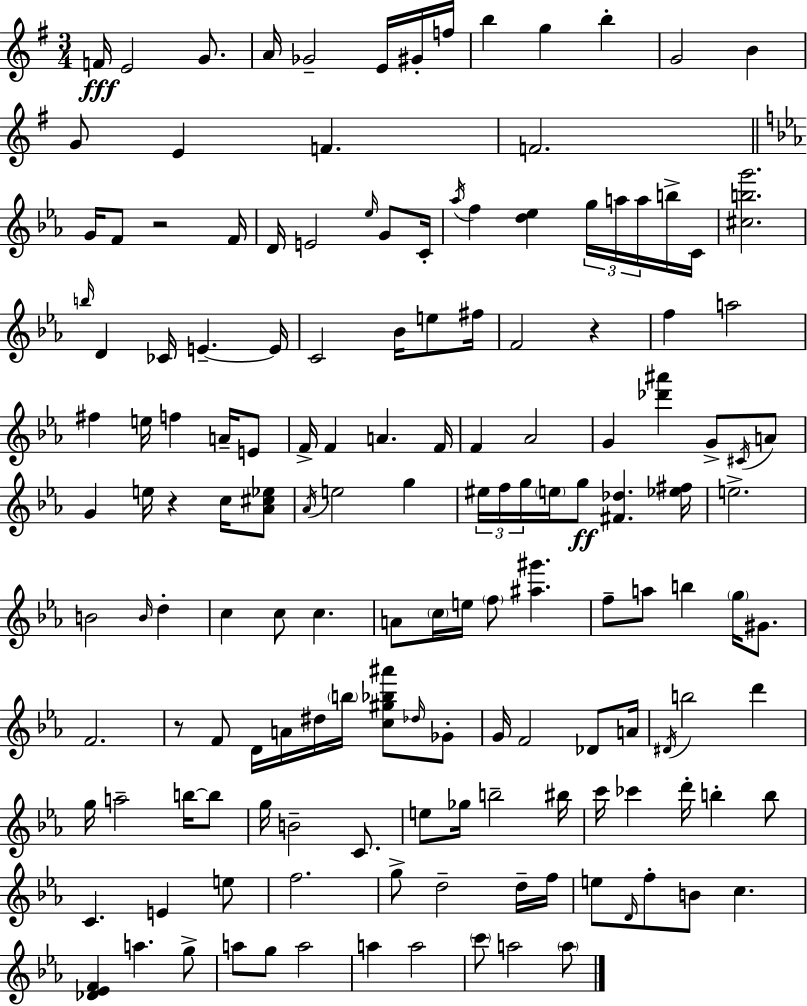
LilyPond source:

{
  \clef treble
  \numericTimeSignature
  \time 3/4
  \key e \minor
  f'16\fff e'2 g'8. | a'16 ges'2-- e'16 gis'16-. f''16 | b''4 g''4 b''4-. | g'2 b'4 | \break g'8 e'4 f'4. | f'2. | \bar "||" \break \key ees \major g'16 f'8 r2 f'16 | d'16 e'2 \grace { ees''16 } g'8 c'16-. | \acciaccatura { aes''16 } f''4 <d'' ees''>4 \tuplet 3/2 { g''16 a''16 a''16 } b''16-> c'16 | <cis'' b'' g'''>2. | \break \grace { b''16 } d'4 ces'16 e'4.--~ e'16 | c'2 bes'16 e''8 fis''16 | f'2 r4 | f''4 a''2 | \break fis''4 e''16 f''4 a'16-- e'8 | f'16-> f'4 a'4. f'16 | f'4 aes'2 | g'4 <des''' ais'''>4 g'8-> \acciaccatura { cis'16 } a'8 | \break g'4 e''16 r4 c''16 <aes' cis'' ees''>8 | \acciaccatura { aes'16 } e''2 g''4 | \tuplet 3/2 { eis''16 f''16 g''16 } \parenthesize e''16 g''8\ff <fis' des''>4. <ees'' fis''>16 | e''2.-> | \break b'2 \grace { b'16 } d''4-. | c''4 c''8 c''4. | a'8 \parenthesize c''16 e''16 \parenthesize f''8 <ais'' gis'''>4. | f''8-- a''8 b''4 \parenthesize g''16 gis'8. | \break f'2. | r8 f'8 d'16 a'16 dis''16 \parenthesize b''16 <c'' gis'' bes'' ais'''>8 \grace { des''16 } ges'8-. | g'16 f'2 des'8 a'16 | \acciaccatura { dis'16 } b''2 d'''4 | \break g''16 a''2-- b''16~ b''8 | g''16 b'2-- c'8. | e''8 ges''16 b''2-- bis''16 | c'''16 ces'''4 d'''16-. b''4-. b''8 | \break c'4. e'4 e''8 | f''2. | g''8-> d''2-- d''16-- f''16 | e''8 \grace { d'16 } f''8-. b'8 c''4. | \break <des' ees' f'>4 a''4. g''8-> | a''8 g''8 a''2 | a''4 a''2 | \parenthesize c'''8 a''2 \parenthesize a''8 | \break \bar "|."
}